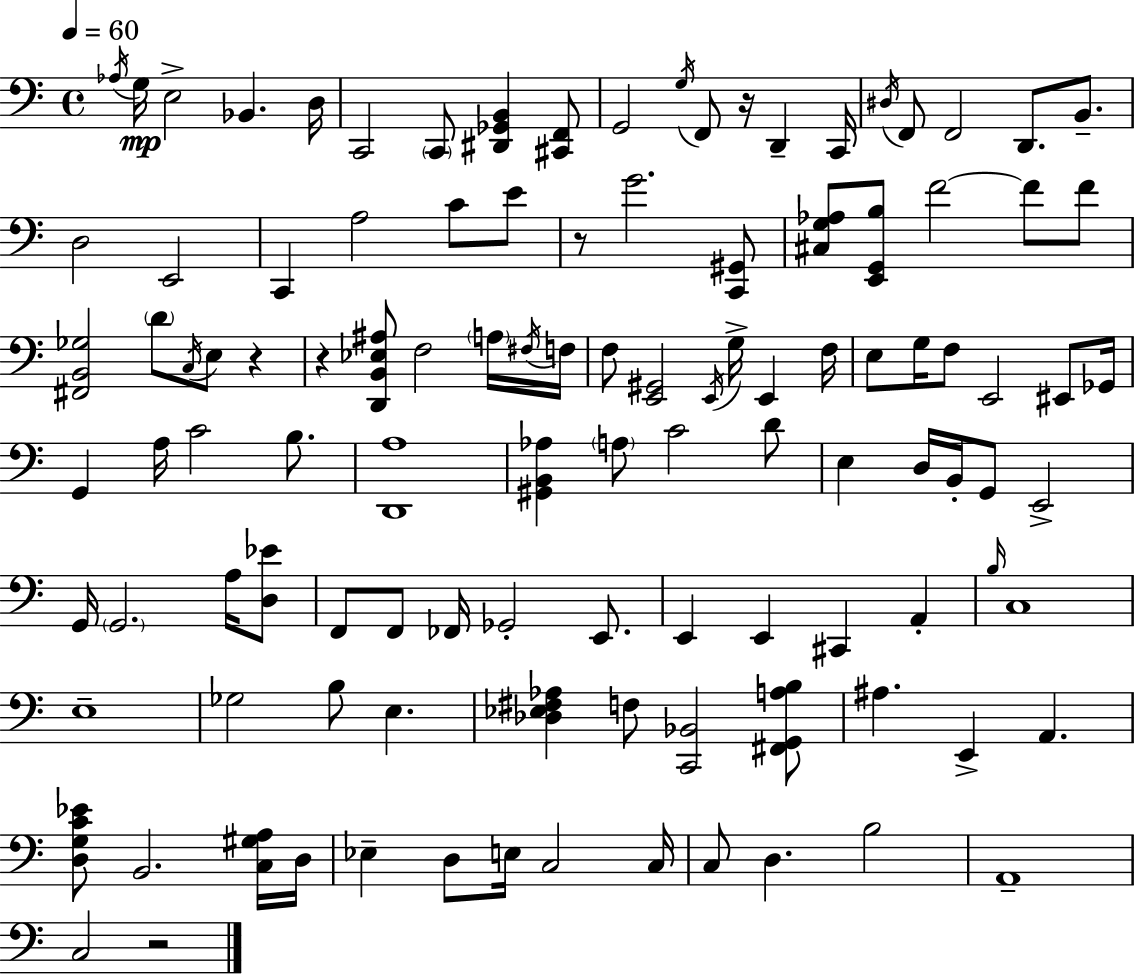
{Ab3/s} G3/s E3/h Bb2/q. D3/s C2/h C2/e [D#2,Gb2,B2]/q [C#2,F2]/e G2/h {G3/s} F2/e R/s D2/q C2/s {D#3/s} F2/e F2/h D2/e. B2/e. D3/h E2/h C2/q A3/h C4/e E4/e R/e G4/h. [C2,G#2]/e [C#3,G3,Ab3]/e [E2,G2,B3]/e F4/h F4/e F4/e [F#2,B2,Gb3]/h D4/e {C3/s} E3/e R/q R/q [D2,B2,Eb3,A#3]/e F3/h A3/s {F#3/s} F3/s F3/e [E2,G#2]/h {E2/s} G3/s E2/q F3/s E3/e G3/s F3/e E2/h E#2/e Gb2/s G2/q A3/s C4/h B3/e. [D2,A3]/w [G#2,B2,Ab3]/q A3/e C4/h D4/e E3/q D3/s B2/s G2/e E2/h G2/s G2/h. A3/s [D3,Eb4]/e F2/e F2/e Fb2/s Gb2/h E2/e. E2/q E2/q C#2/q A2/q {B3/s} C3/w E3/w Gb3/h B3/e E3/q. [Db3,Eb3,F#3,Ab3]/q F3/e [C2,Bb2]/h [F#2,G2,A3,B3]/e A#3/q. E2/q A2/q. [D3,G3,C4,Eb4]/e B2/h. [C3,G#3,A3]/s D3/s Eb3/q D3/e E3/s C3/h C3/s C3/e D3/q. B3/h A2/w C3/h R/h